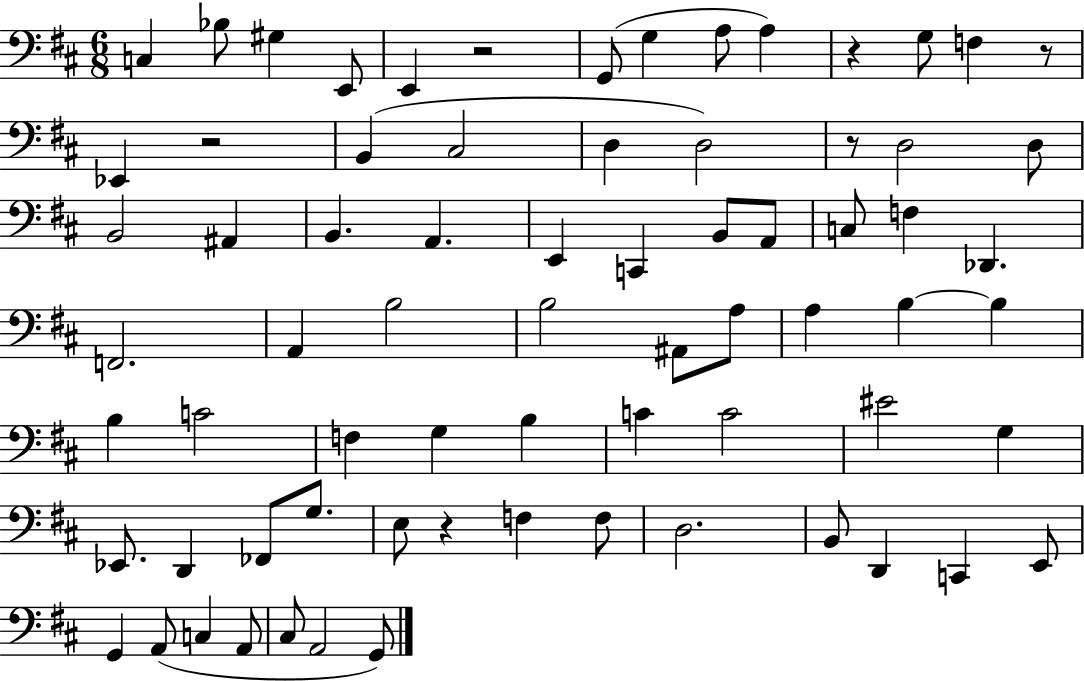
C3/q Bb3/e G#3/q E2/e E2/q R/h G2/e G3/q A3/e A3/q R/q G3/e F3/q R/e Eb2/q R/h B2/q C#3/h D3/q D3/h R/e D3/h D3/e B2/h A#2/q B2/q. A2/q. E2/q C2/q B2/e A2/e C3/e F3/q Db2/q. F2/h. A2/q B3/h B3/h A#2/e A3/e A3/q B3/q B3/q B3/q C4/h F3/q G3/q B3/q C4/q C4/h E#4/h G3/q Eb2/e. D2/q Fb2/e G3/e. E3/e R/q F3/q F3/e D3/h. B2/e D2/q C2/q E2/e G2/q A2/e C3/q A2/e C#3/e A2/h G2/e